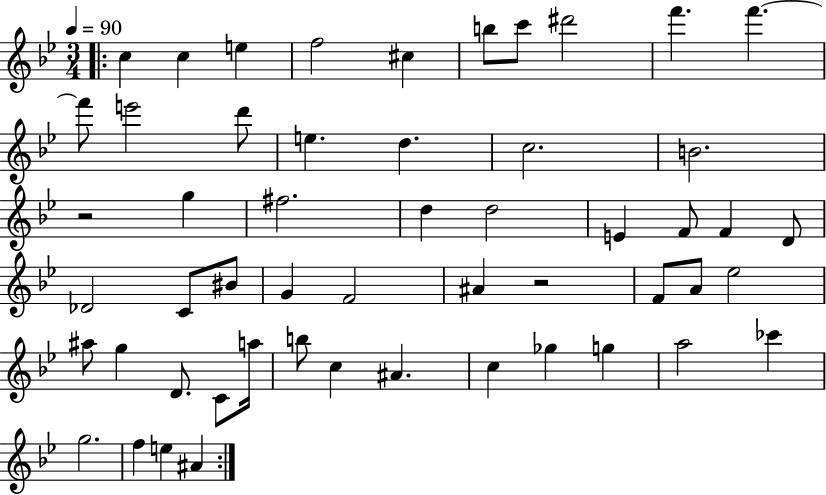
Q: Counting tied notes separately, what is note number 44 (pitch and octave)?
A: Gb5